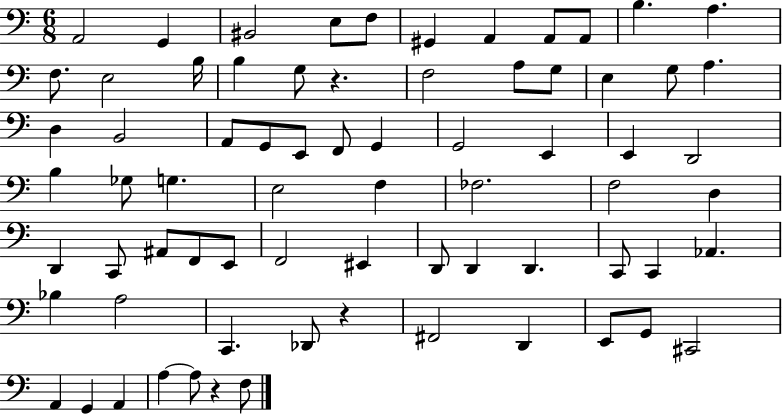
{
  \clef bass
  \numericTimeSignature
  \time 6/8
  \key c \major
  a,2 g,4 | bis,2 e8 f8 | gis,4 a,4 a,8 a,8 | b4. a4. | \break f8. e2 b16 | b4 g8 r4. | f2 a8 g8 | e4 g8 a4. | \break d4 b,2 | a,8 g,8 e,8 f,8 g,4 | g,2 e,4 | e,4 d,2 | \break b4 ges8 g4. | e2 f4 | fes2. | f2 d4 | \break d,4 c,8 ais,8 f,8 e,8 | f,2 eis,4 | d,8 d,4 d,4. | c,8 c,4 aes,4. | \break bes4 a2 | c,4. des,8 r4 | fis,2 d,4 | e,8 g,8 cis,2 | \break a,4 g,4 a,4 | a4~ a8 r4 f8 | \bar "|."
}